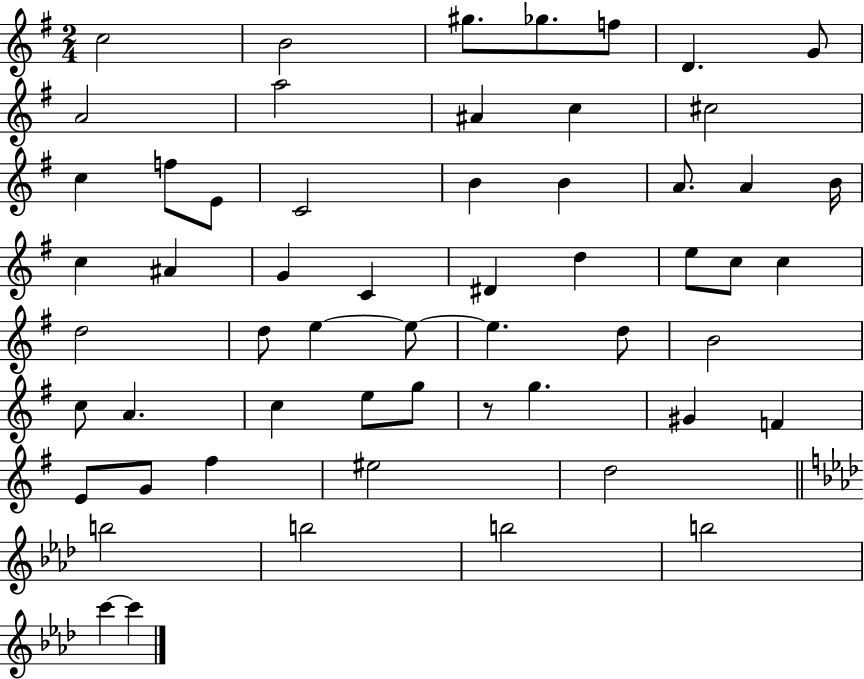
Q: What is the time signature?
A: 2/4